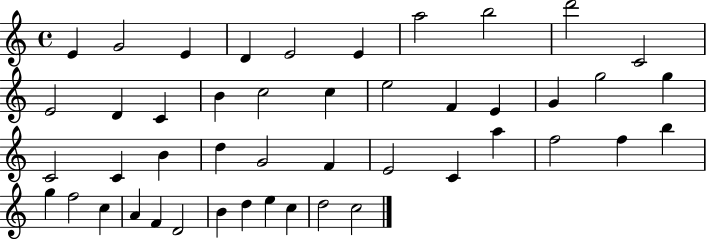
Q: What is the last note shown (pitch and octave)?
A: C5